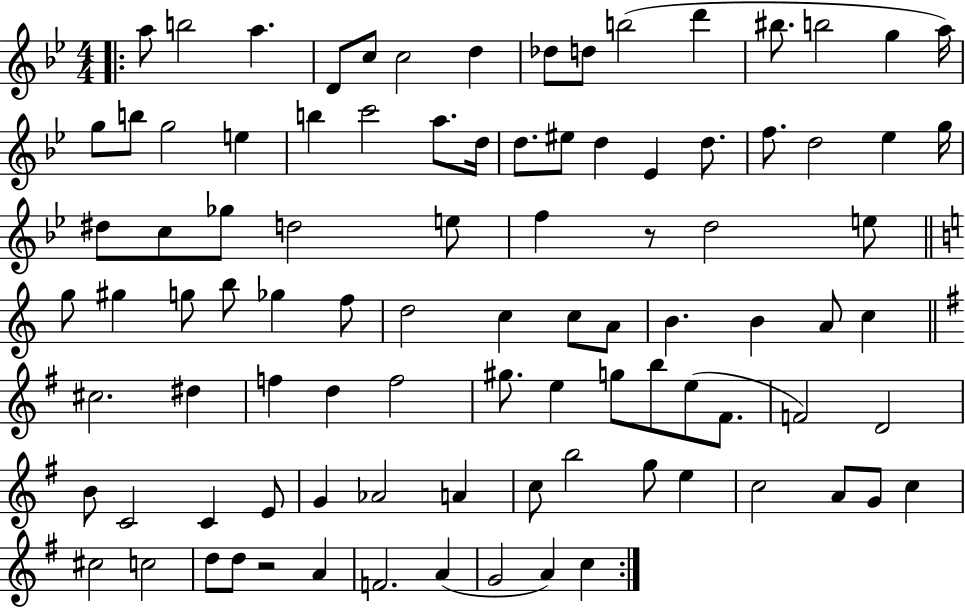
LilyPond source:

{
  \clef treble
  \numericTimeSignature
  \time 4/4
  \key bes \major
  \repeat volta 2 { \bar ".|:" a''8 b''2 a''4. | d'8 c''8 c''2 d''4 | des''8 d''8 b''2( d'''4 | bis''8. b''2 g''4 a''16) | \break g''8 b''8 g''2 e''4 | b''4 c'''2 a''8. d''16 | d''8. eis''8 d''4 ees'4 d''8. | f''8. d''2 ees''4 g''16 | \break dis''8 c''8 ges''8 d''2 e''8 | f''4 r8 d''2 e''8 | \bar "||" \break \key c \major g''8 gis''4 g''8 b''8 ges''4 f''8 | d''2 c''4 c''8 a'8 | b'4. b'4 a'8 c''4 | \bar "||" \break \key e \minor cis''2. dis''4 | f''4 d''4 f''2 | gis''8. e''4 g''8 b''8 e''8( fis'8. | f'2) d'2 | \break b'8 c'2 c'4 e'8 | g'4 aes'2 a'4 | c''8 b''2 g''8 e''4 | c''2 a'8 g'8 c''4 | \break cis''2 c''2 | d''8 d''8 r2 a'4 | f'2. a'4( | g'2 a'4) c''4 | \break }
}